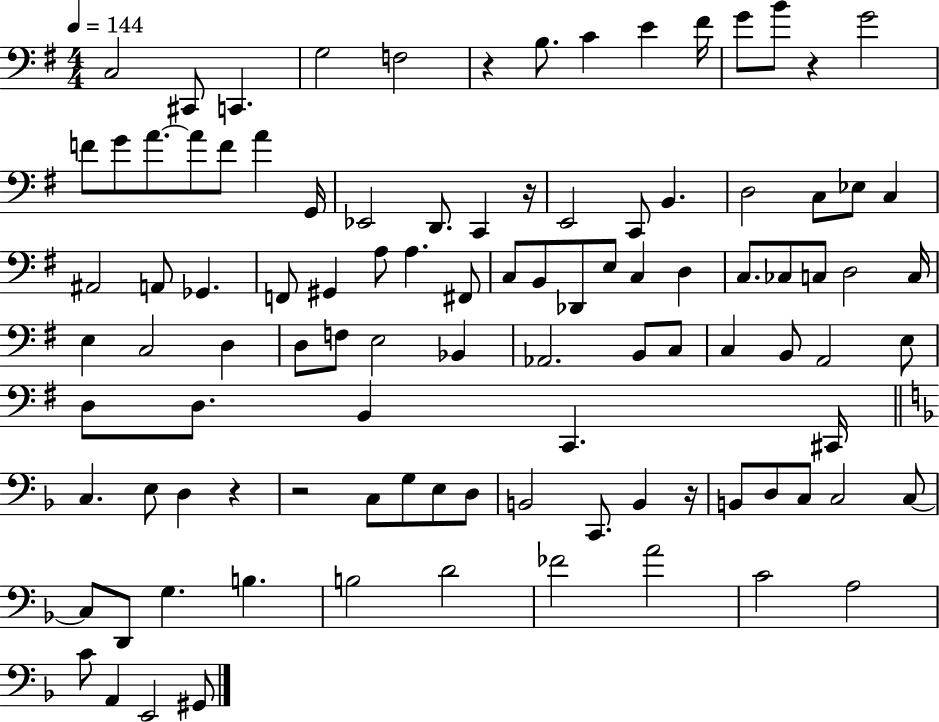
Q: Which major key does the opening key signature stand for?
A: G major